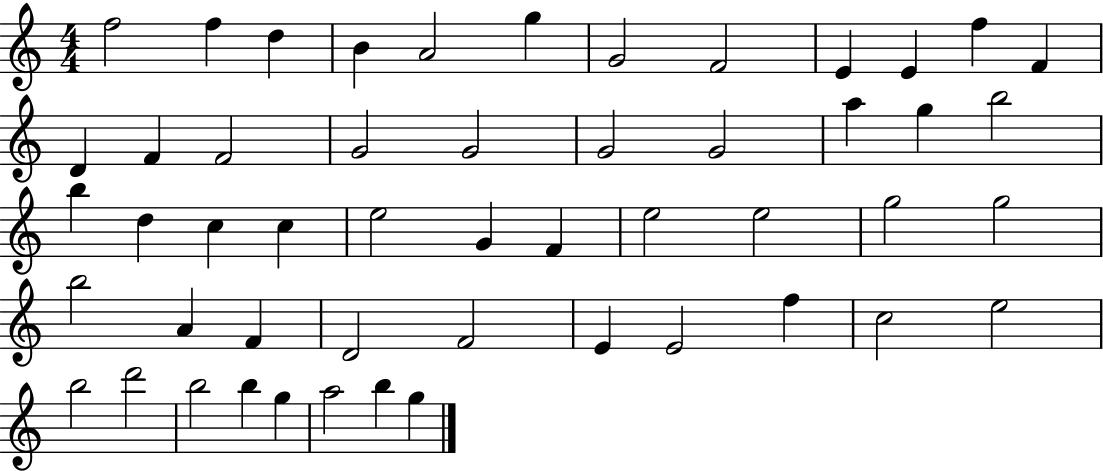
X:1
T:
M:4/4
L:1/8
K:C
f4 f2 d2 | B2 A4 g2 | G4 F4 | E2 E2 f2 F2 |
D2 F2 F4 | G4 G4 | G4 G4 | a2 g2 b4 |
b2 d2 c2 c2 | e4 G2 F2 | e4 e4 | g4 g4 |
b4 A2 F2 | D4 F4 | E2 E4 f2 | c4 e4 |
b4 d'4 | b4 b2 g2 | a4 b2 g2 |]